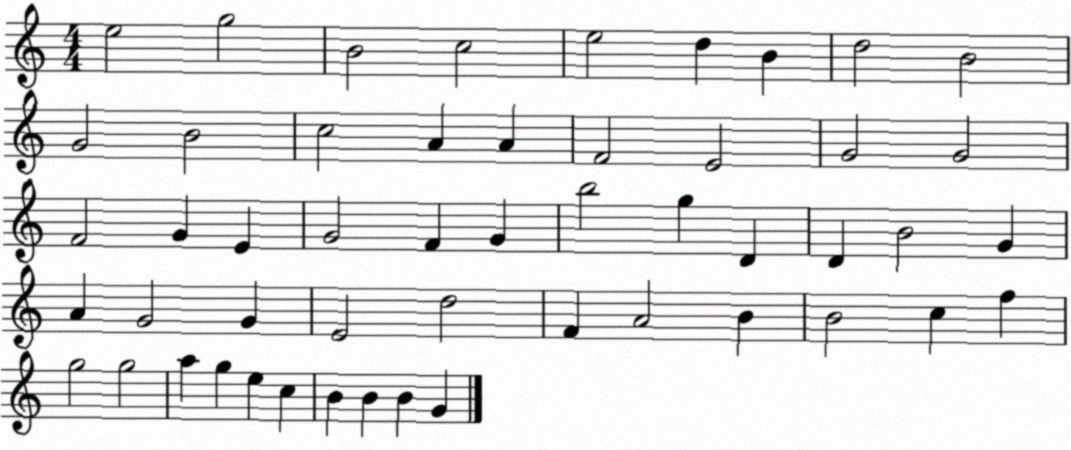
X:1
T:
M:4/4
L:1/8
K:C
e4 g4 | B4 c4 | e4 d2 B2 | d4 B4 |
G4 B4 | c4 A2 A2 | F4 E4 | G4 G4 |
F4 G2 E2 | G4 F2 G2 | b4 g2 D2 | D2 B4 G2 |
A2 G4 G2 | E4 d4 | F2 A4 B2 | B4 c2 f2 |
g4 g4 | a2 g2 e2 c2 | B2 B2 B2 G2 |]